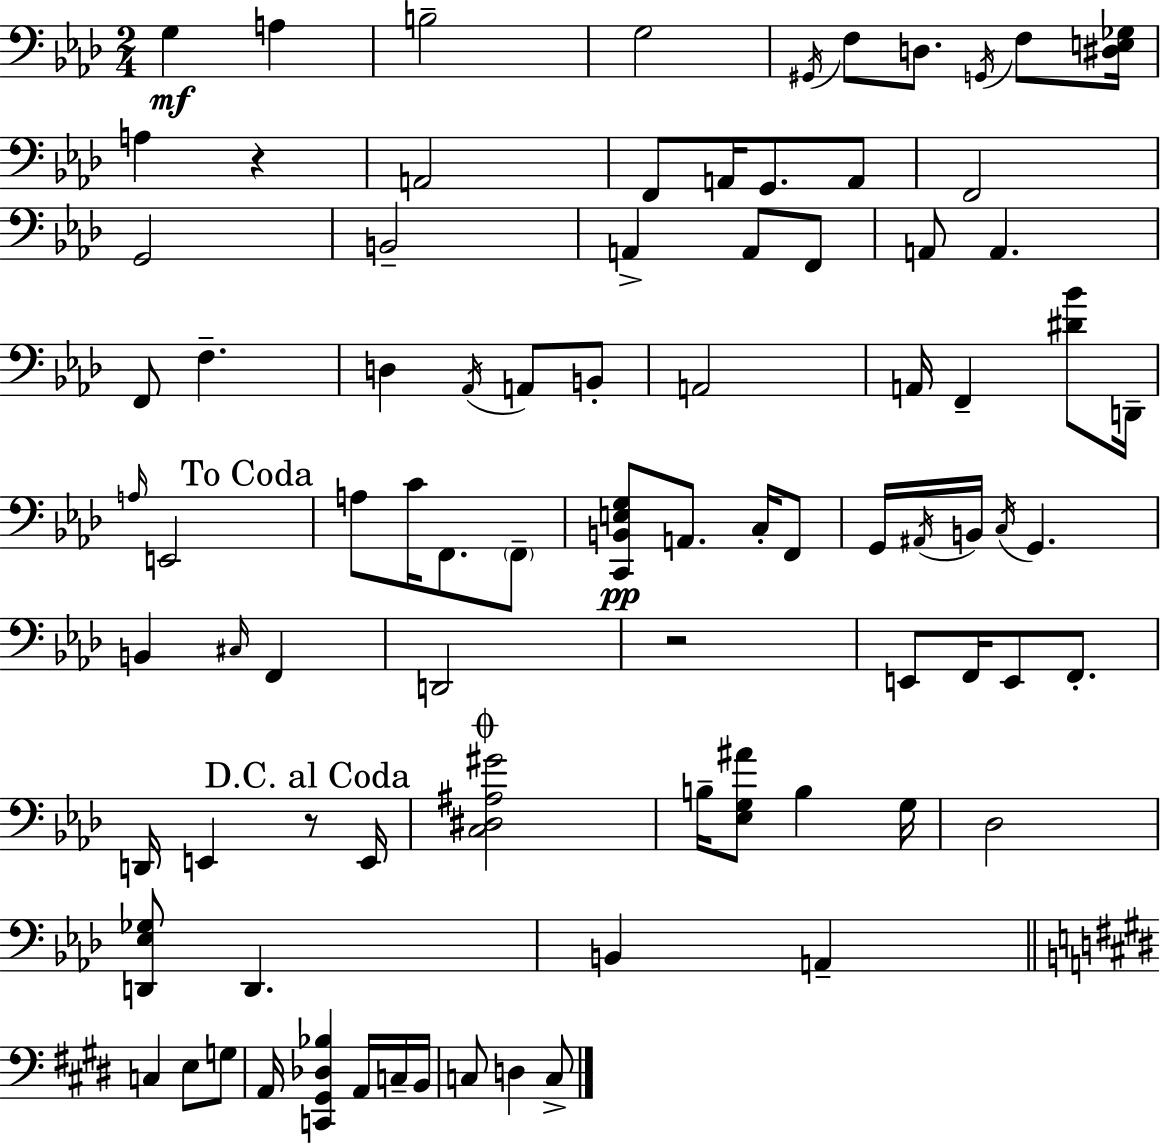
X:1
T:
M:2/4
L:1/8
K:Ab clef=bass
!mf!G,2 =A,2 | !tenuto!=B,4 | G,4 | {/^G,,/2} F, =D,3/2 {/=G,,/2} F, [^D,=E,_G,]/2 |
=A,2 z2 | =A,,4 | F,, =A,,/2 G,,3/2 =A,, | F,,4 |
G,,4 | !tenuto!=B,,4 | !accent!=A,,2 =A,, F,, | =A,, =A,,3 |
F,, !tenuto!F,3 | =D,2 {/A,,/2} =A,, .=B,, | =A,,4 | =A,,/2 !tenuto!F,,2 [^DB] !tenuto!=D,,/2 |
{=A,/2} =E,,4 "^To Coda"| =A, C/2 F,,3/2 !tenuto!F,, | !pp![C,,=B,,=E,G,] =A,,3/2 .C,/2 F,, | G,,/2 {/^A,,/2} =B,,/2 {/C,/2} G,,3 |
=B,,2 {^C,/2} F,,2 | =D,,4 | z4 | =E,, F,,/2 =E,, .F,,3/2 |
=D,,/2 =E,,2 z =E,,/2 "^D.C. al Coda"| !coda![C,^D,^A,^G]4 | !tenuto!=B,/2 [E,G,^A] =B,2 G,/2 | D,4 |
[=D,,E,_G,] =D,,3 | =B,,2 !tenuto!=A,,2 ||
K:E clef=bass
=C,2 E, =G, | A,,/2 [=C,,G,,_D,_B,]2 A,,/2 !tenuto!=C,/2 =B,,/2 | =C, =D,2 !accent!=C, |]